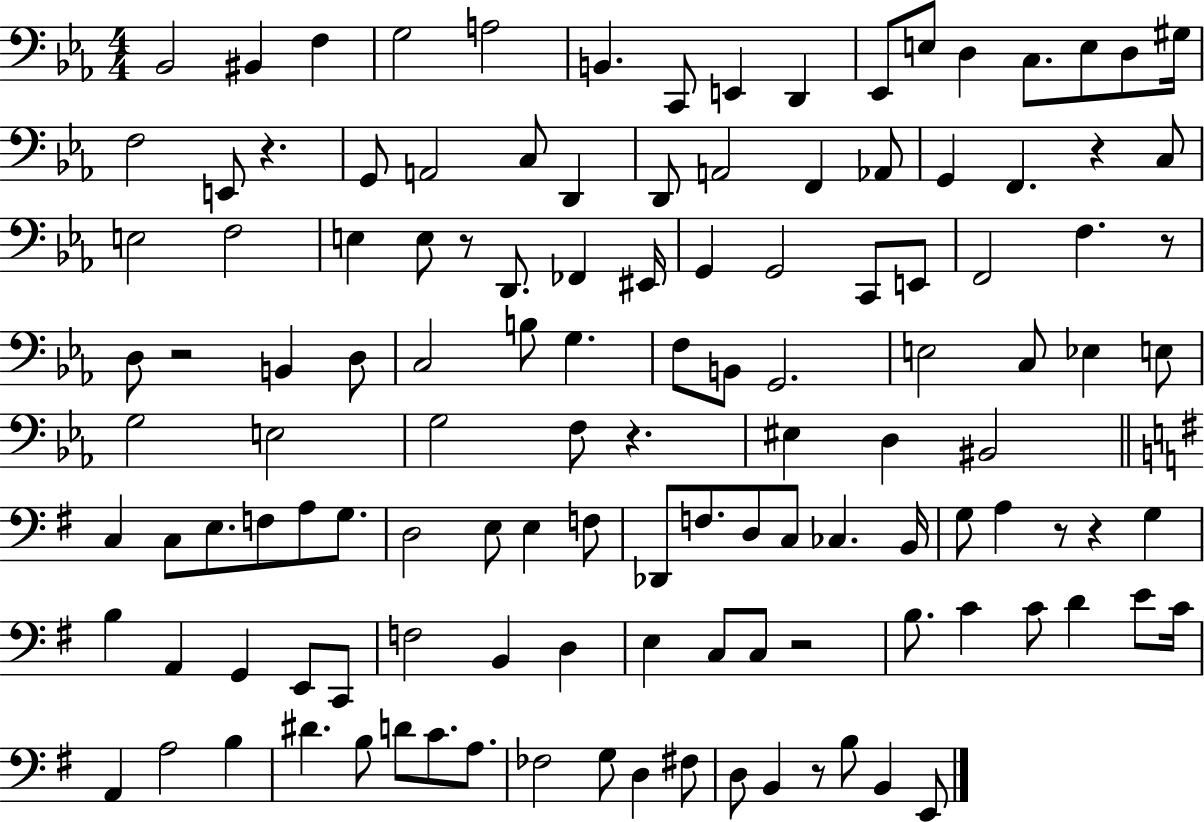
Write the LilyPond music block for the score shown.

{
  \clef bass
  \numericTimeSignature
  \time 4/4
  \key ees \major
  bes,2 bis,4 f4 | g2 a2 | b,4. c,8 e,4 d,4 | ees,8 e8 d4 c8. e8 d8 gis16 | \break f2 e,8 r4. | g,8 a,2 c8 d,4 | d,8 a,2 f,4 aes,8 | g,4 f,4. r4 c8 | \break e2 f2 | e4 e8 r8 d,8. fes,4 eis,16 | g,4 g,2 c,8 e,8 | f,2 f4. r8 | \break d8 r2 b,4 d8 | c2 b8 g4. | f8 b,8 g,2. | e2 c8 ees4 e8 | \break g2 e2 | g2 f8 r4. | eis4 d4 bis,2 | \bar "||" \break \key e \minor c4 c8 e8. f8 a8 g8. | d2 e8 e4 f8 | des,8 f8. d8 c8 ces4. b,16 | g8 a4 r8 r4 g4 | \break b4 a,4 g,4 e,8 c,8 | f2 b,4 d4 | e4 c8 c8 r2 | b8. c'4 c'8 d'4 e'8 c'16 | \break a,4 a2 b4 | dis'4. b8 d'8 c'8. a8. | fes2 g8 d4 fis8 | d8 b,4 r8 b8 b,4 e,8 | \break \bar "|."
}